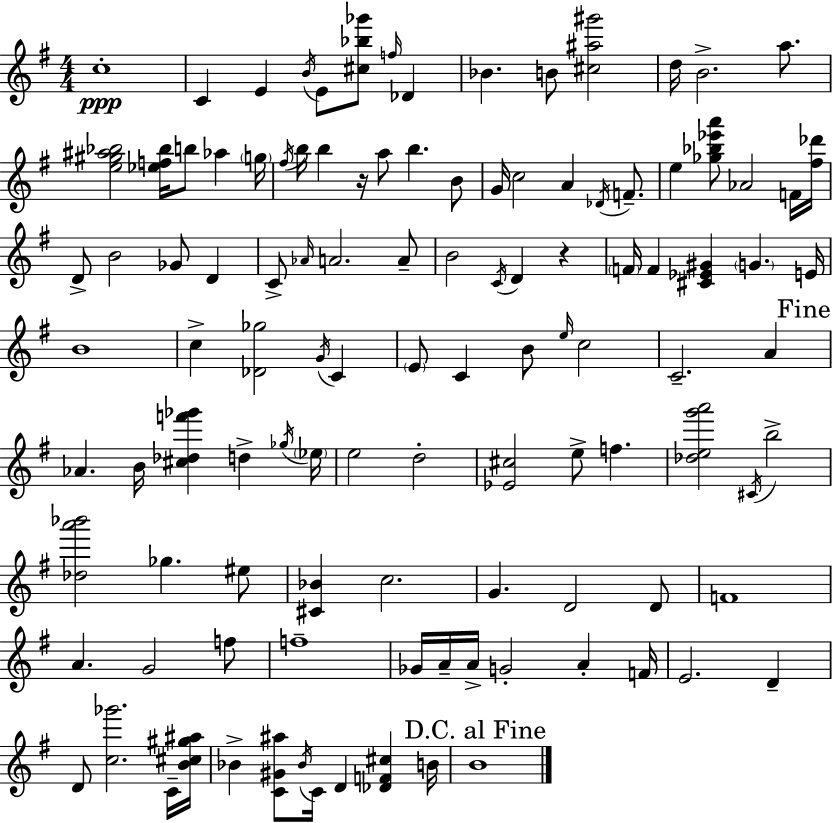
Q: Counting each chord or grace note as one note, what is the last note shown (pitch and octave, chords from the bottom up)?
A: B4